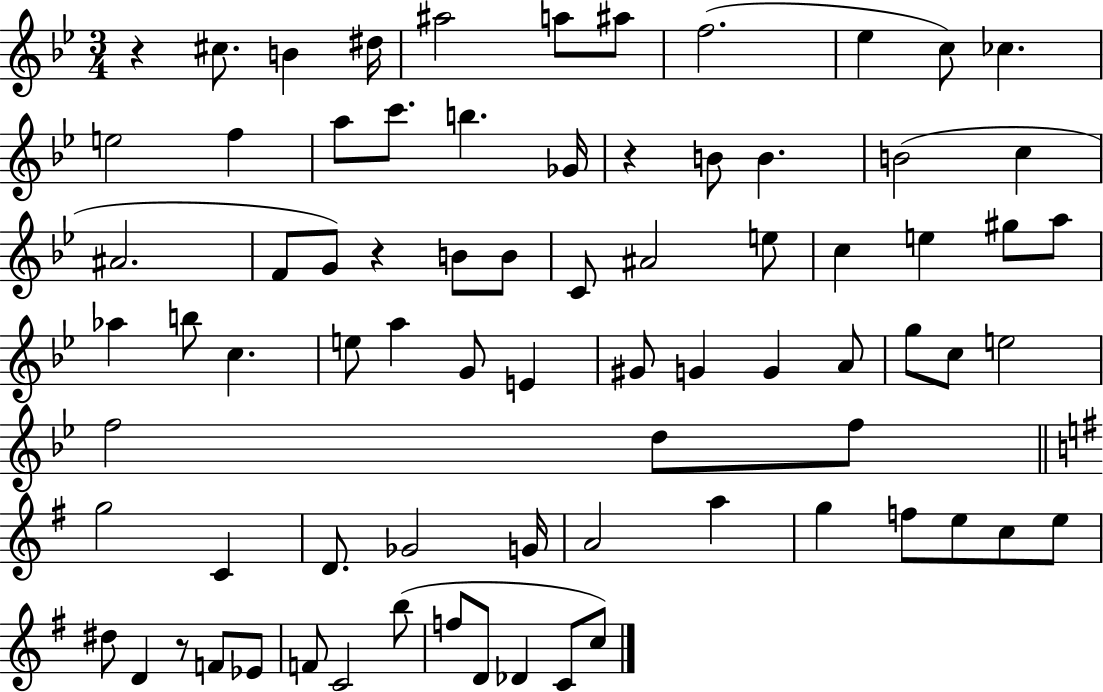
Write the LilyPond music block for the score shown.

{
  \clef treble
  \numericTimeSignature
  \time 3/4
  \key bes \major
  r4 cis''8. b'4 dis''16 | ais''2 a''8 ais''8 | f''2.( | ees''4 c''8) ces''4. | \break e''2 f''4 | a''8 c'''8. b''4. ges'16 | r4 b'8 b'4. | b'2( c''4 | \break ais'2. | f'8 g'8) r4 b'8 b'8 | c'8 ais'2 e''8 | c''4 e''4 gis''8 a''8 | \break aes''4 b''8 c''4. | e''8 a''4 g'8 e'4 | gis'8 g'4 g'4 a'8 | g''8 c''8 e''2 | \break f''2 d''8 f''8 | \bar "||" \break \key g \major g''2 c'4 | d'8. ges'2 g'16 | a'2 a''4 | g''4 f''8 e''8 c''8 e''8 | \break dis''8 d'4 r8 f'8 ees'8 | f'8 c'2 b''8( | f''8 d'8 des'4 c'8 c''8) | \bar "|."
}